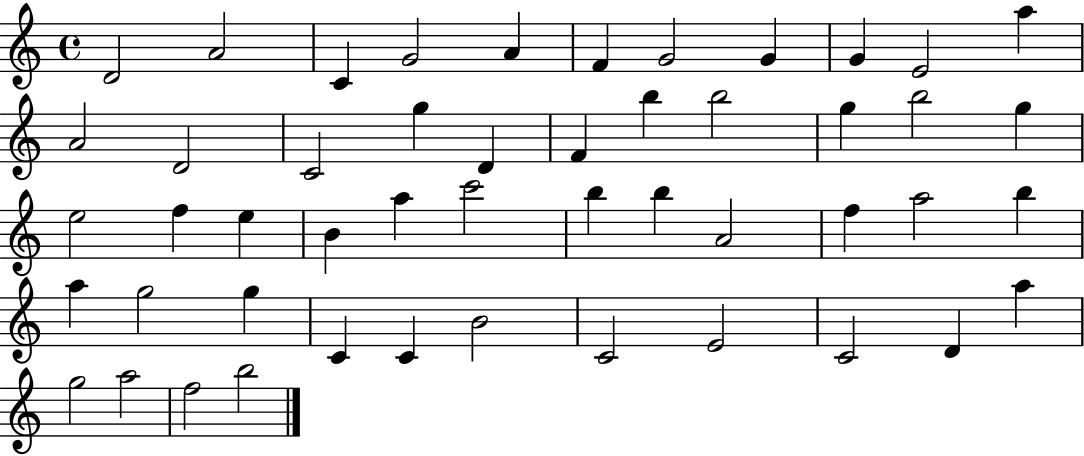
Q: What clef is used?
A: treble